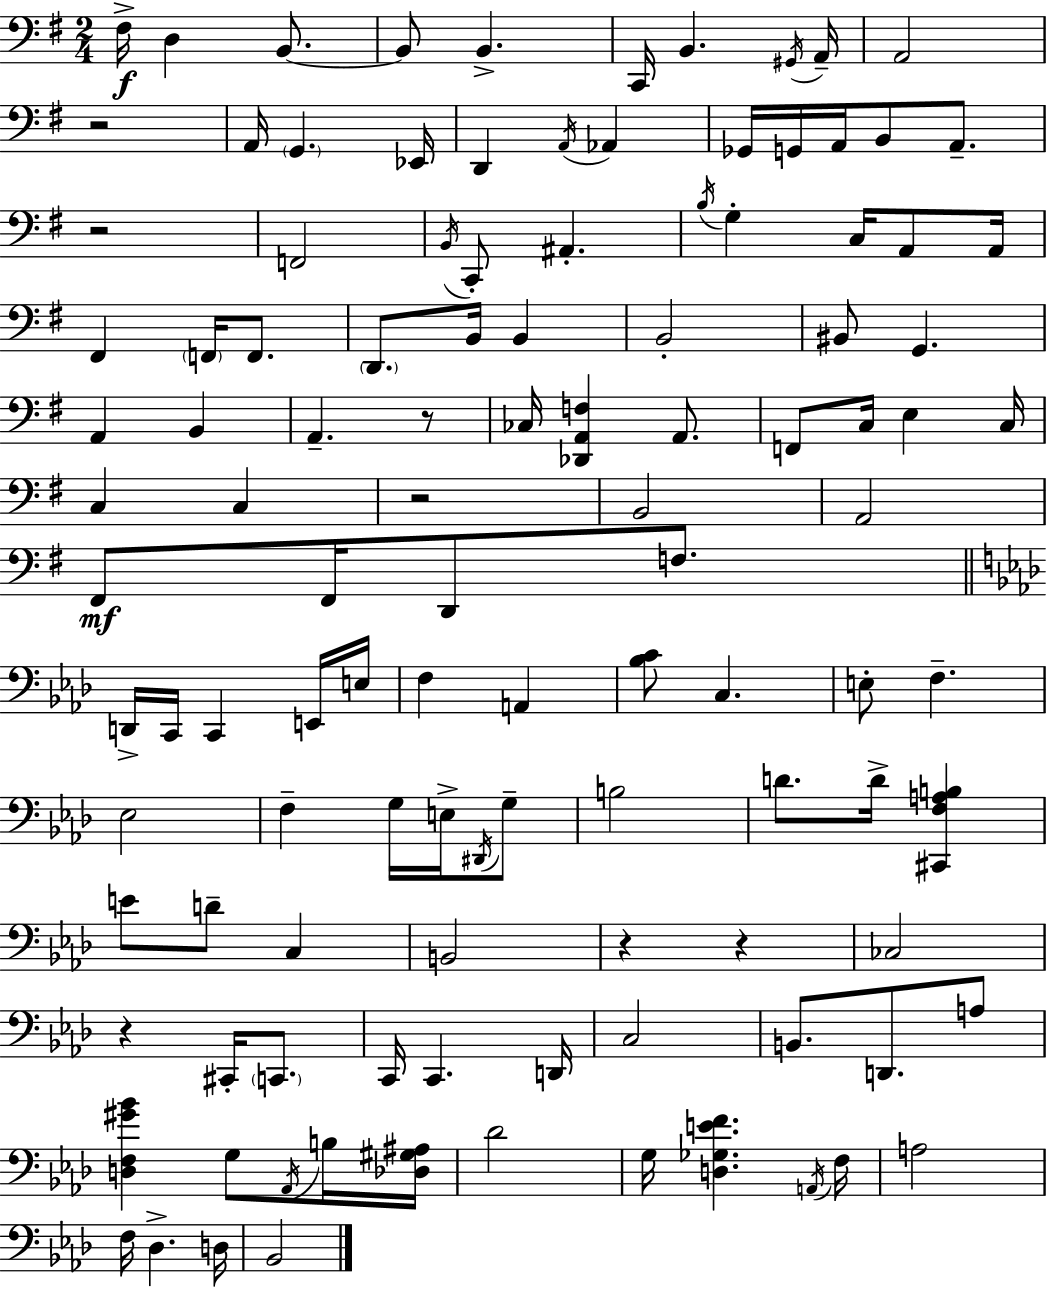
F#3/s D3/q B2/e. B2/e B2/q. C2/s B2/q. {G#2/s} A2/s A2/h R/h A2/s G2/q. Eb2/s D2/q {A2/s} Ab2/q Gb2/s G2/s A2/s B2/e A2/e. R/h F2/h {B2/s} C2/e A#2/q. {B3/s} G3/q C3/s A2/e A2/s F#2/q F2/s F2/e. D2/e. B2/s B2/q B2/h B#2/e G2/q. A2/q B2/q A2/q. R/e Cb3/s [Db2,A2,F3]/q A2/e. F2/e C3/s E3/q C3/s C3/q C3/q R/h B2/h A2/h F#2/e F#2/s D2/e F3/e. D2/s C2/s C2/q E2/s E3/s F3/q A2/q [Bb3,C4]/e C3/q. E3/e F3/q. Eb3/h F3/q G3/s E3/s {D#2/s} G3/e B3/h D4/e. D4/s [C#2,F3,A3,B3]/q E4/e D4/e C3/q B2/h R/q R/q Cb3/h R/q C#2/s C2/e. C2/s C2/q. D2/s C3/h B2/e. D2/e. A3/e [D3,F3,G#4,Bb4]/q G3/e {Ab2/s} B3/s [Db3,G#3,A#3]/s Db4/h G3/s [D3,Gb3,E4,F4]/q. {A2/s} F3/s A3/h F3/s Db3/q. D3/s Bb2/h